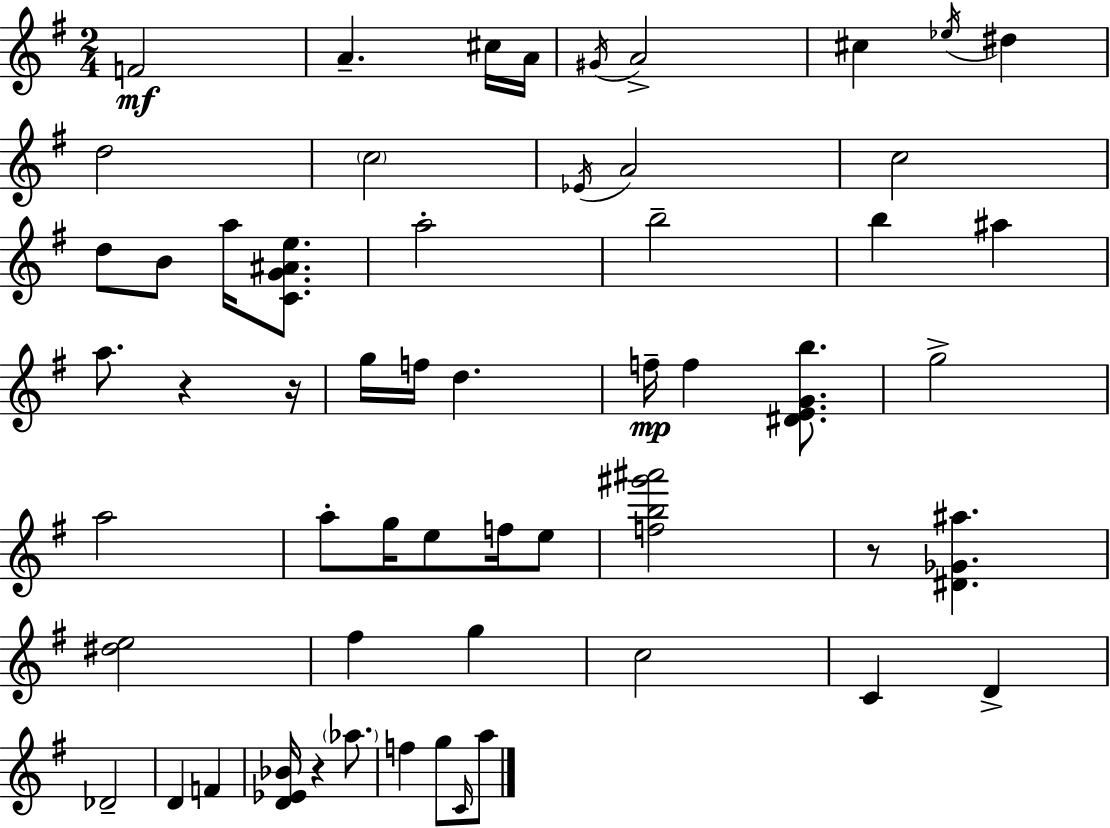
{
  \clef treble
  \numericTimeSignature
  \time 2/4
  \key e \minor
  f'2\mf | a'4.-- cis''16 a'16 | \acciaccatura { gis'16 } a'2-> | cis''4 \acciaccatura { ees''16 } dis''4 | \break d''2 | \parenthesize c''2 | \acciaccatura { ees'16 } a'2 | c''2 | \break d''8 b'8 a''16 <c' g' ais' e''>8. | a''2-. | b''2-- | b''4 ais''4 | \break a''8. r4 r16 | g''16 f''16 d''4. | f''16--\mp f''4 <dis' e' g' b''>8. | g''2-> | \break a''2 | a''8-. g''16 e''8 f''16 e''8 | <f'' b'' gis''' ais'''>2 | r8 <dis' ges' ais''>4. | \break <dis'' e''>2 | fis''4 g''4 | c''2 | c'4 d'4-> | \break des'2-- | d'4 f'4 | <d' ees' bes'>16 r4 \parenthesize aes''8. | f''4 g''8 \grace { c'16 } a''8 | \break \bar "|."
}